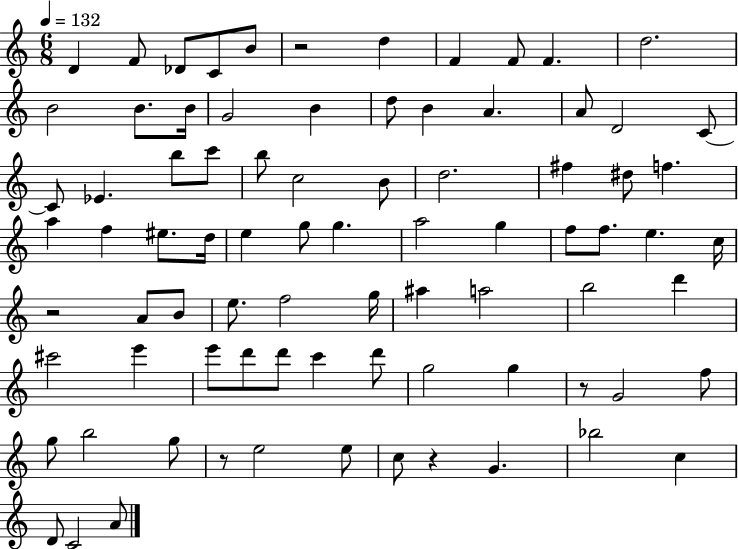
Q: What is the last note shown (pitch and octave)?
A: A4